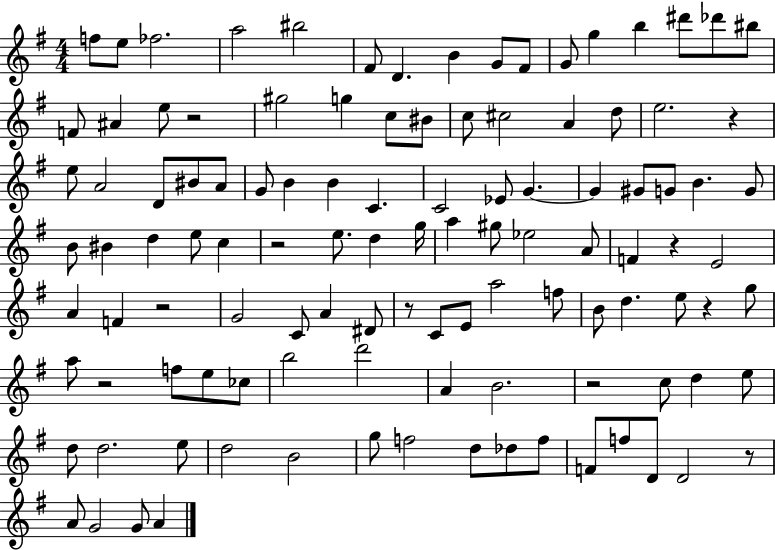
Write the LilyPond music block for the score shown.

{
  \clef treble
  \numericTimeSignature
  \time 4/4
  \key g \major
  f''8 e''8 fes''2. | a''2 bis''2 | fis'8 d'4. b'4 g'8 fis'8 | g'8 g''4 b''4 dis'''8 des'''8 bis''8 | \break f'8 ais'4 e''8 r2 | gis''2 g''4 c''8 bis'8 | c''8 cis''2 a'4 d''8 | e''2. r4 | \break e''8 a'2 d'8 bis'8 a'8 | g'8 b'4 b'4 c'4. | c'2 ees'8 g'4.~ | g'4 gis'8 g'8 b'4. g'8 | \break b'8 bis'4 d''4 e''8 c''4 | r2 e''8. d''4 g''16 | a''4 gis''8 ees''2 a'8 | f'4 r4 e'2 | \break a'4 f'4 r2 | g'2 c'8 a'4 dis'8 | r8 c'8 e'8 a''2 f''8 | b'8 d''4. e''8 r4 g''8 | \break a''8 r2 f''8 e''8 ces''8 | b''2 d'''2 | a'4 b'2. | r2 c''8 d''4 e''8 | \break d''8 d''2. e''8 | d''2 b'2 | g''8 f''2 d''8 des''8 f''8 | f'8 f''8 d'8 d'2 r8 | \break a'8 g'2 g'8 a'4 | \bar "|."
}